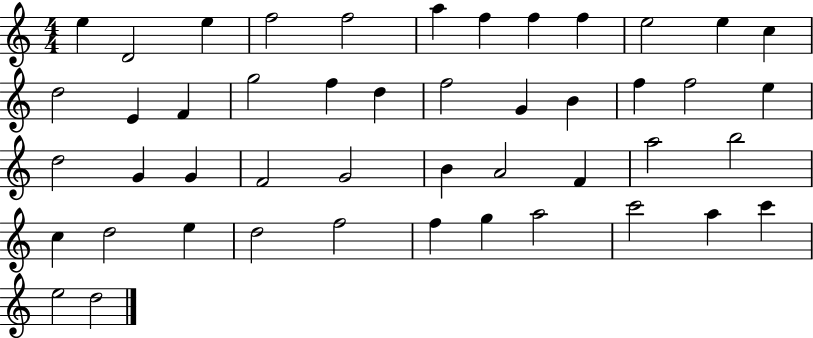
X:1
T:
M:4/4
L:1/8
K:C
e2 D4 e2 | f4 f4 | a2 f2 f2 f2 | e4 e2 c2 |
d4 E2 F2 | g4 f2 d2 | f4 G2 B2 | f2 f4 e2 |
d4 G2 G2 | F4 G4 | B2 A4 F2 | a4 b4 |
c2 d4 e2 | d4 f4 | f2 g2 a4 | c'4 a2 c'2 |
e4 d4 |]